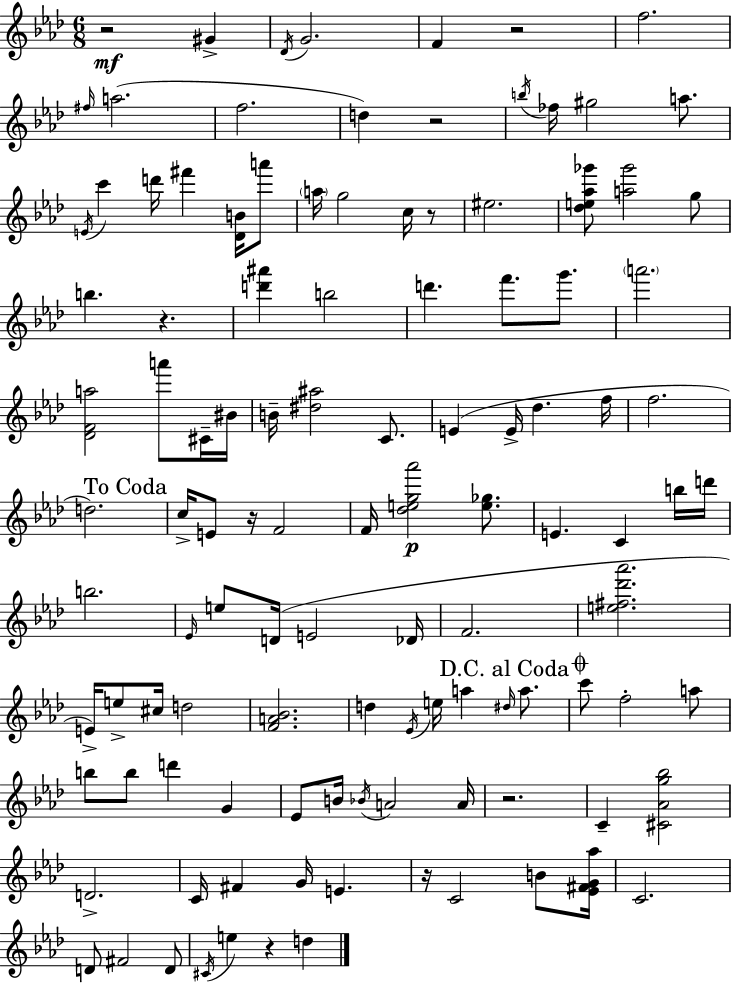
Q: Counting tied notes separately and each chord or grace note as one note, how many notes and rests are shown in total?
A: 113